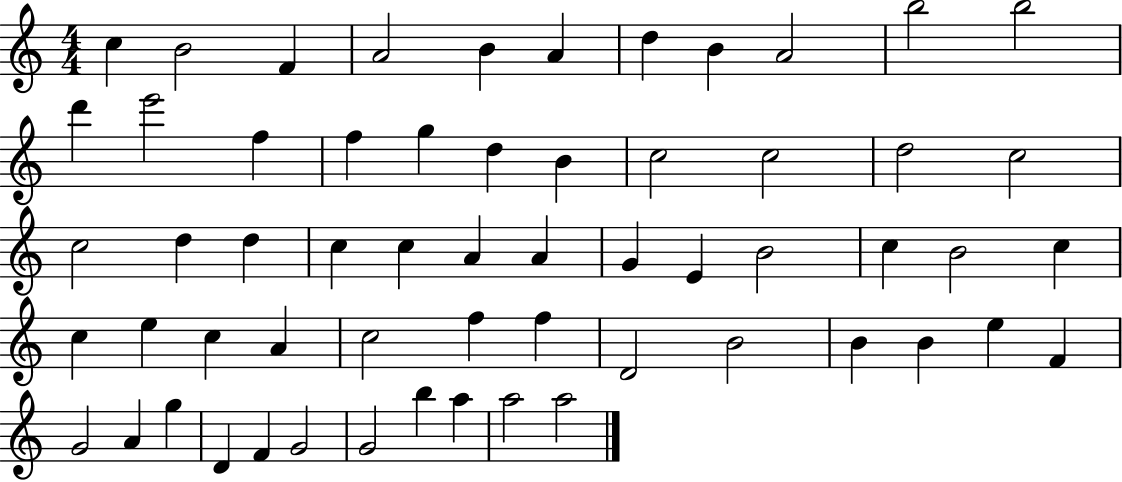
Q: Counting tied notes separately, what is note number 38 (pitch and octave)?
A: C5